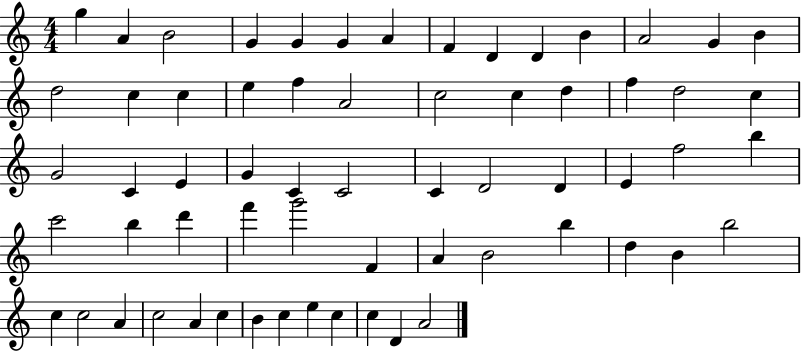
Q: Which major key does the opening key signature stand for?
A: C major